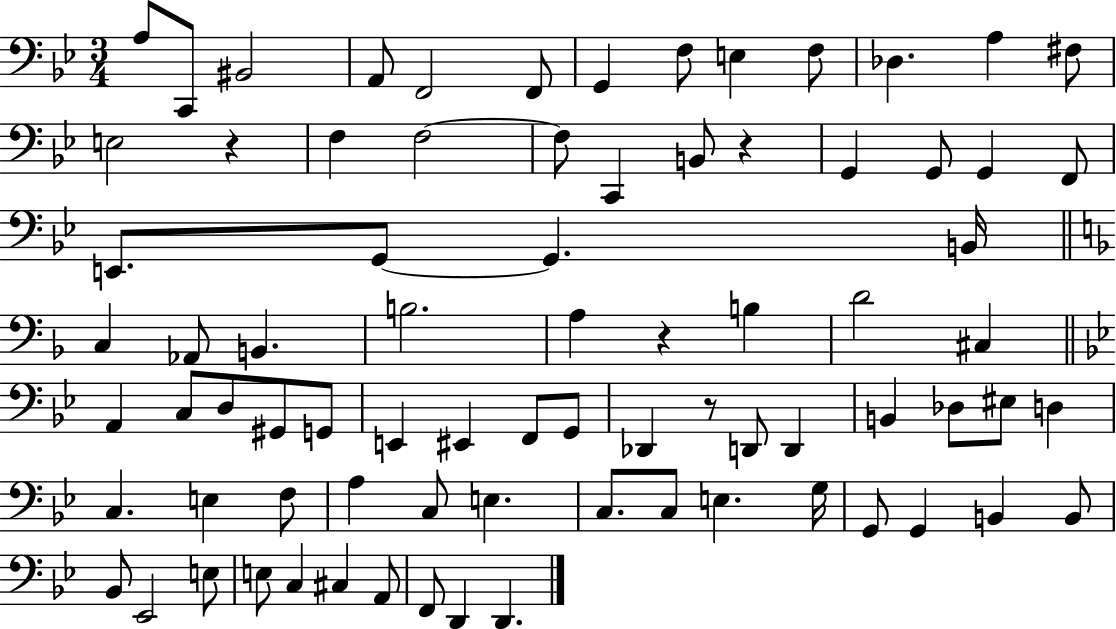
X:1
T:
M:3/4
L:1/8
K:Bb clef=bass
A, C,, ^B,,4 | A,, F,,4 F,, | G,,2 F, =E,2 F, | _D,3 A,2 ^F, |
=E,4 z2 | F,2 F,4- | F, C,,2 =B,, z2 | G,,2 G,, G,,2 F,, |
=E,,3/2 G,,- G,,3 =B,,/2 ||
K:F clef=bass
C,2 _A,, =B,,3 | =B,6 | A,2 z2 =B,2 | D4 ^C,2 ||
K:Bb clef=bass
A,,2 C, D, ^G,, =G,, | =E,,2 ^E,,2 F,, G,, | _D,,2 z =D,, =D,,2 | =B,,2 _D, ^E, =D,2 |
C,3 =E,2 F, | A,2 C, =E,3 | C,3/2 C, =E,3 G,/2 | G,, G,,2 =B,,2 =B,, |
B,, E,,4 =E, | =E, C,2 ^C,2 A,, | F,, D,,2 D,,3 |]